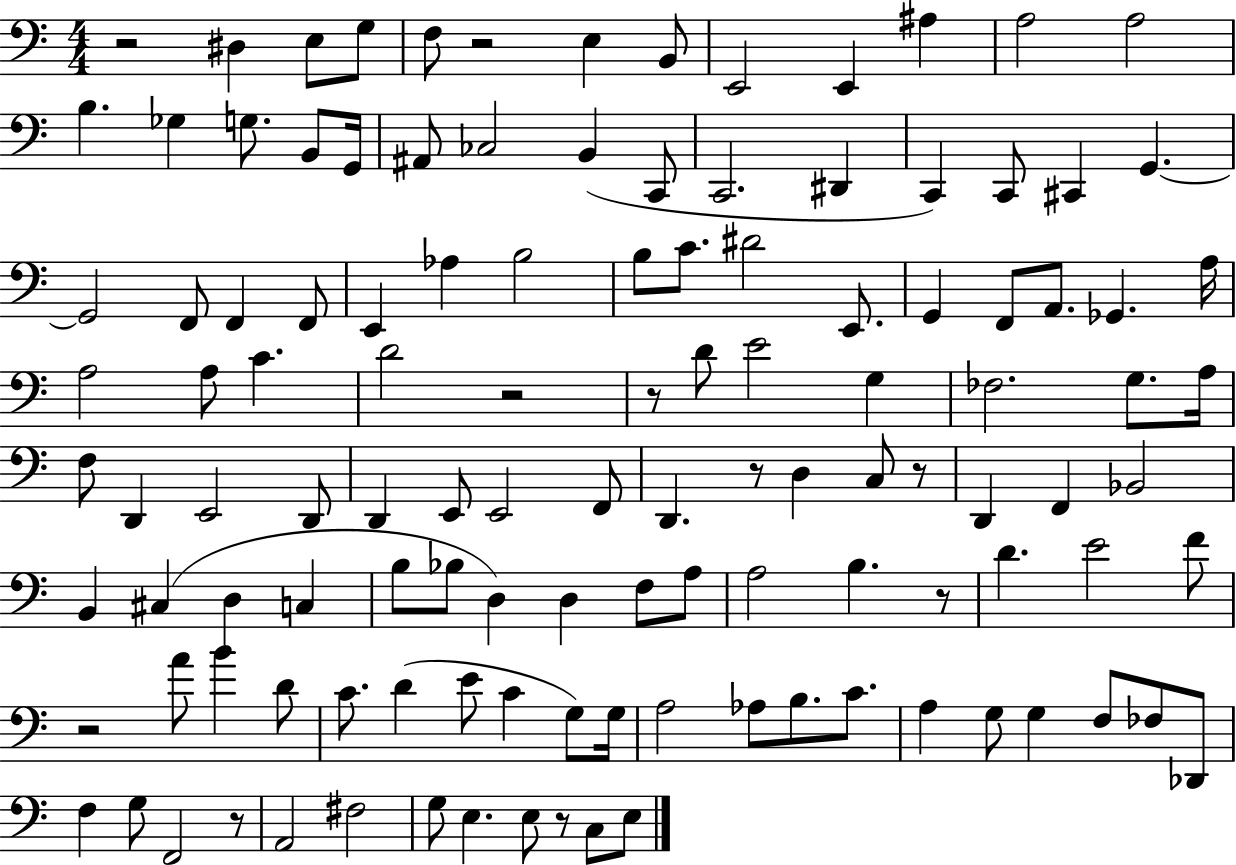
{
  \clef bass
  \numericTimeSignature
  \time 4/4
  \key c \major
  r2 dis4 e8 g8 | f8 r2 e4 b,8 | e,2 e,4 ais4 | a2 a2 | \break b4. ges4 g8. b,8 g,16 | ais,8 ces2 b,4( c,8 | c,2. dis,4 | c,4) c,8 cis,4 g,4.~ | \break g,2 f,8 f,4 f,8 | e,4 aes4 b2 | b8 c'8. dis'2 e,8. | g,4 f,8 a,8. ges,4. a16 | \break a2 a8 c'4. | d'2 r2 | r8 d'8 e'2 g4 | fes2. g8. a16 | \break f8 d,4 e,2 d,8 | d,4 e,8 e,2 f,8 | d,4. r8 d4 c8 r8 | d,4 f,4 bes,2 | \break b,4 cis4( d4 c4 | b8 bes8 d4) d4 f8 a8 | a2 b4. r8 | d'4. e'2 f'8 | \break r2 a'8 b'4 d'8 | c'8. d'4( e'8 c'4 g8) g16 | a2 aes8 b8. c'8. | a4 g8 g4 f8 fes8 des,8 | \break f4 g8 f,2 r8 | a,2 fis2 | g8 e4. e8 r8 c8 e8 | \bar "|."
}